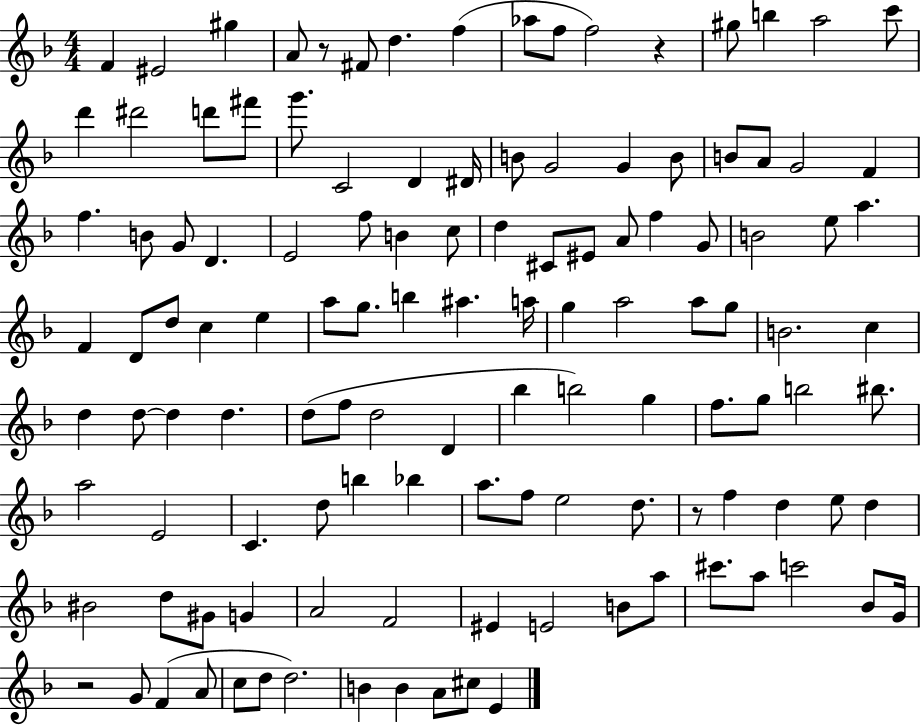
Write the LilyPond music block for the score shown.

{
  \clef treble
  \numericTimeSignature
  \time 4/4
  \key f \major
  f'4 eis'2 gis''4 | a'8 r8 fis'8 d''4. f''4( | aes''8 f''8 f''2) r4 | gis''8 b''4 a''2 c'''8 | \break d'''4 dis'''2 d'''8 fis'''8 | g'''8. c'2 d'4 dis'16 | b'8 g'2 g'4 b'8 | b'8 a'8 g'2 f'4 | \break f''4. b'8 g'8 d'4. | e'2 f''8 b'4 c''8 | d''4 cis'8 eis'8 a'8 f''4 g'8 | b'2 e''8 a''4. | \break f'4 d'8 d''8 c''4 e''4 | a''8 g''8. b''4 ais''4. a''16 | g''4 a''2 a''8 g''8 | b'2. c''4 | \break d''4 d''8~ d''4 d''4. | d''8( f''8 d''2 d'4 | bes''4 b''2) g''4 | f''8. g''8 b''2 bis''8. | \break a''2 e'2 | c'4. d''8 b''4 bes''4 | a''8. f''8 e''2 d''8. | r8 f''4 d''4 e''8 d''4 | \break bis'2 d''8 gis'8 g'4 | a'2 f'2 | eis'4 e'2 b'8 a''8 | cis'''8. a''8 c'''2 bes'8 g'16 | \break r2 g'8 f'4( a'8 | c''8 d''8 d''2.) | b'4 b'4 a'8 cis''8 e'4 | \bar "|."
}